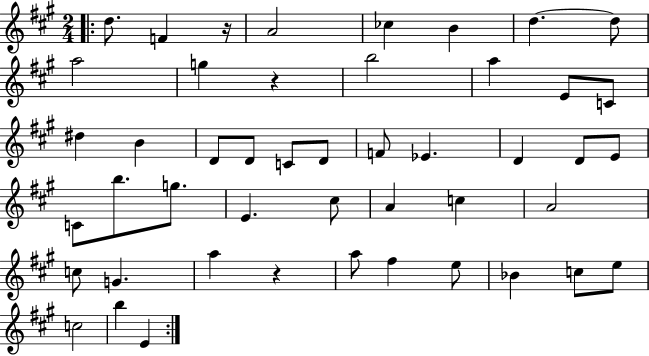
D5/e. F4/q R/s A4/h Cb5/q B4/q D5/q. D5/e A5/h G5/q R/q B5/h A5/q E4/e C4/e D#5/q B4/q D4/e D4/e C4/e D4/e F4/e Eb4/q. D4/q D4/e E4/e C4/e B5/e. G5/e. E4/q. C#5/e A4/q C5/q A4/h C5/e G4/q. A5/q R/q A5/e F#5/q E5/e Bb4/q C5/e E5/e C5/h B5/q E4/q